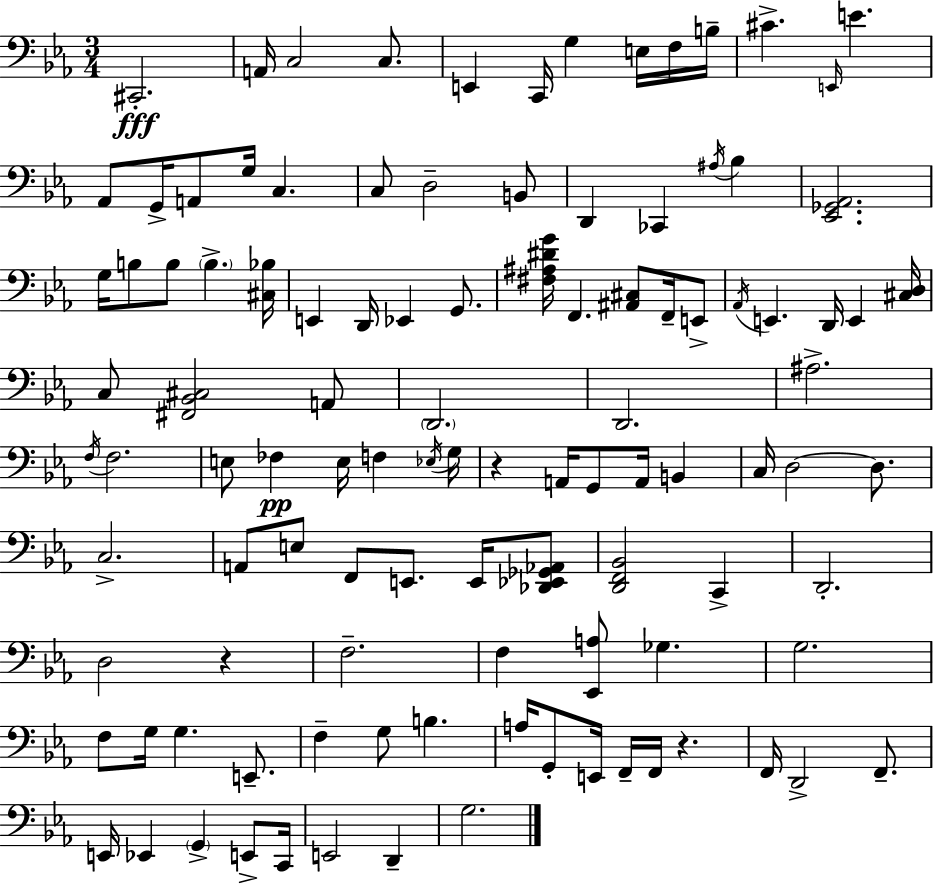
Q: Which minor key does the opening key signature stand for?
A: C minor